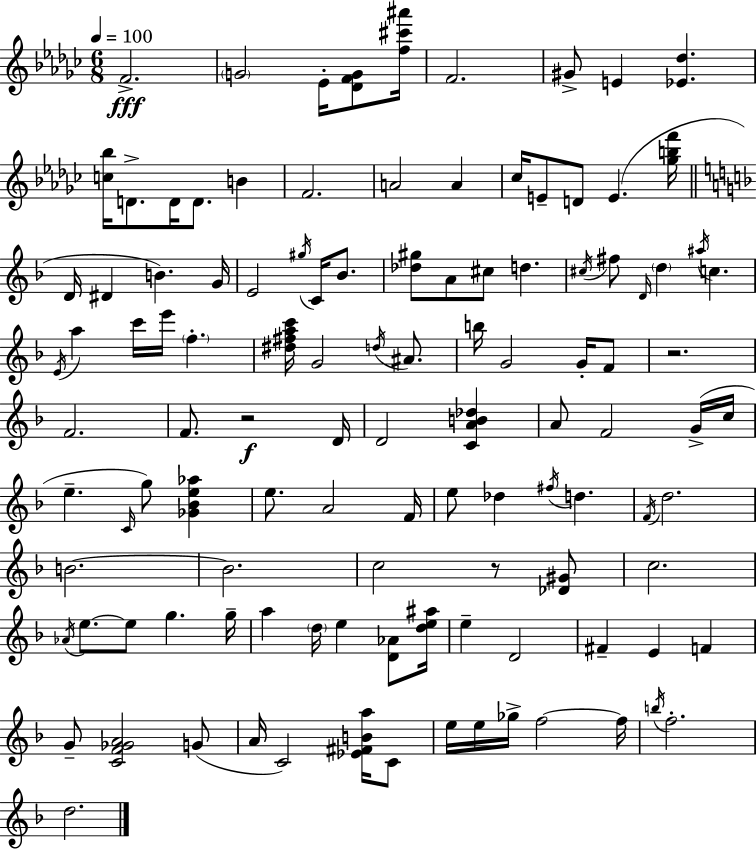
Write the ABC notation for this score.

X:1
T:
M:6/8
L:1/8
Q:1/4=100
K:Ebm
!fff!!accent!F6 | =G4 .E/2 [DF=G] [f^c'^a']/2 | F6 | !accent!^G =E2 [_Ed]3 |
[=cb]/2 !accent!=D3/2 =D/2 =D3/2 =B2 | F6 | =A4 =A2 | c/2 !tenuto!=E =D (=E3 [g=bf']/2 ||
K:Dm
D/2 ^D2 =B3) G/2 | E4 {/^g/2} C/2 B3/2 | [_d^g] A ^c =d3 | {/^c/2} ^f {D/2} d2 {/^a/2} =c3 |
{/E/2} a2 c'/2 e'/2 .f3 | [^d^fac']/2 G4 {/=d/2} ^A3/2 | =b/2 G4 .G/2 F | z6 |
F6 | F3/2 !f!z4 D/2 | D4 [CA=B_d]2 | A F4 (!accent!G/2 c/2 |
!tenuto!e3 {C/2} g) [_GBe_a]2 | e3/2 A4 F/2 | e _d2 {/^f/2} =d3 | {/F/2} d6 |
=B6- | =B6 | c4 z [_D^G] | c6 |
{/_A/2} e3/2- e g3 !tenuto!g/2 | a2 d/2 e2 [D_A] [de^a]/2 | !tenuto!e2 D4 | !tenuto!^F2 E2 =F2 |
!tenuto!G [CF_GA]4 (=G | A/2 C4) [_E^F=Ba]/2 C | e/2 e/2 !accent!_g/2 f4- f/2 | {/=b/2} .f6 |
d6 |]